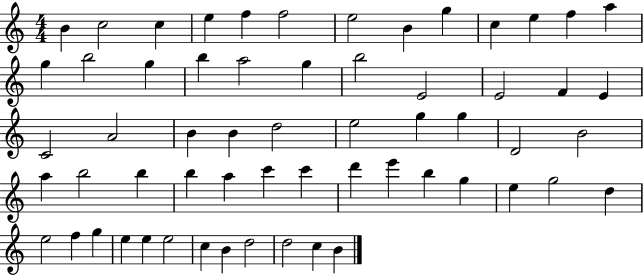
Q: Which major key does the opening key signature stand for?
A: C major